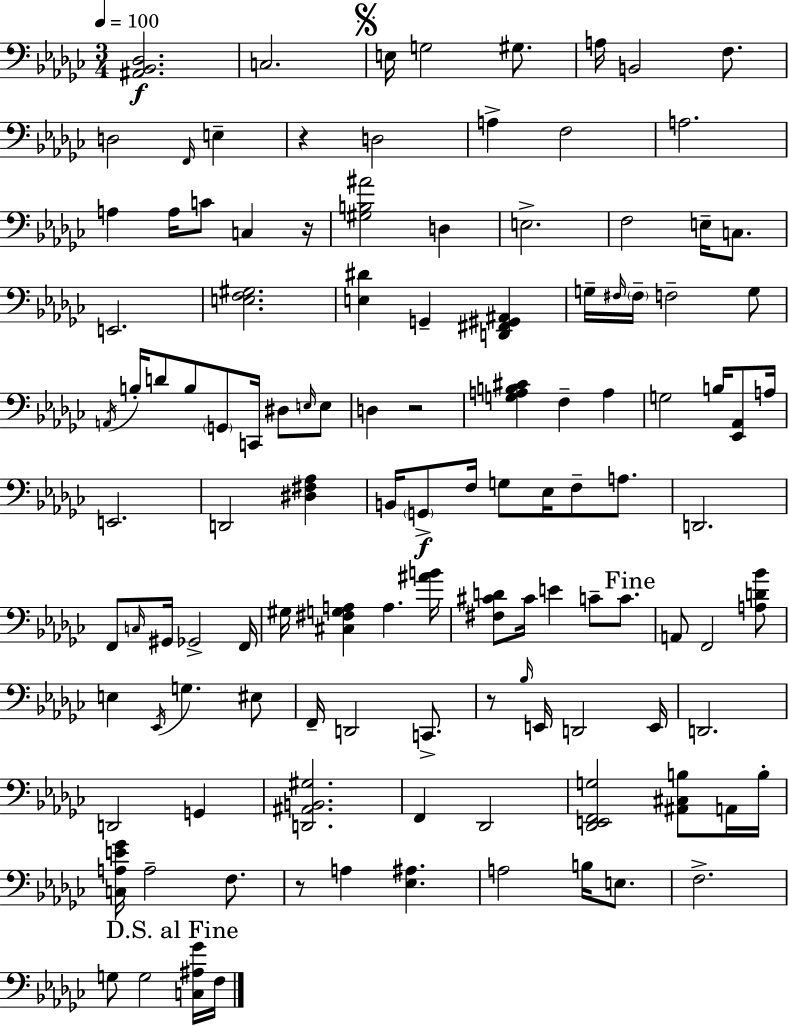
{
  \clef bass
  \numericTimeSignature
  \time 3/4
  \key ees \minor
  \tempo 4 = 100
  <ais, bes, des>2.\f | c2. | \mark \markup { \musicglyph "scripts.segno" } e16 g2 gis8. | a16 b,2 f8. | \break d2 \grace { f,16 } e4-- | r4 d2 | a4-> f2 | a2. | \break a4 a16 c'8 c4 r16 | <gis b ais'>2 d4 | e2.-> | f2 e16-- c8. | \break e,2. | <e f gis>2. | <e dis'>4 g,4-- <d, fis, gis, ais,>4 | g16-- \grace { fis16 } \parenthesize fis16-- f2-- g8 | \break \acciaccatura { a,16 } b16-. d'8 b8 \parenthesize g,8 c,16 dis8 \grace { e16 } e8 | d4 r2 | <g a b cis'>4 f4-- a4 | g2 b16 <ees, aes,>8 a16 | \break e,2. | d,2 <dis fis aes>4 | b,16 \parenthesize g,8->\f f16 g8 ees16 f8-- a8. | d,2. | \break f,8 \grace { c16 } gis,16 ges,2-> f,16 | gis16 <cis fis g a>4 a4. <ais' b'>16 | <fis cis' d'>8 cis'16 e'4 c'8-- c'8. | \once \override Score.RehearsalMark.break-visibility = #begin-of-line-invisible \once \override Score.RehearsalMark.self-alignment-X = #RIGHT \mark "Fine" a,8 f,2 <a d' bes'>8 | \break e4 \acciaccatura { ees,16 } g4. eis8 | f,16-- d,2 c,8.-> | r8 \grace { bes16 } e,16 d,2 e,16 | d,2. | \break d,2 g,4 | <d, ais, b, gis>2. | f,4 des,2 | <des, e, f, g>2 <ais, cis b>8 a,16 b16-. | \break <c a e' ges'>16 a2-- f8. | r8 a4 <ees ais>4. | a2 b16 e8. | f2.-> | \break g8 g2 <c ais ges'>16 f16 | \once \override Score.RehearsalMark.break-visibility = #begin-of-line-invisible \once \override Score.RehearsalMark.self-alignment-X = #RIGHT \mark "D.S. al Fine" \bar "|."
}